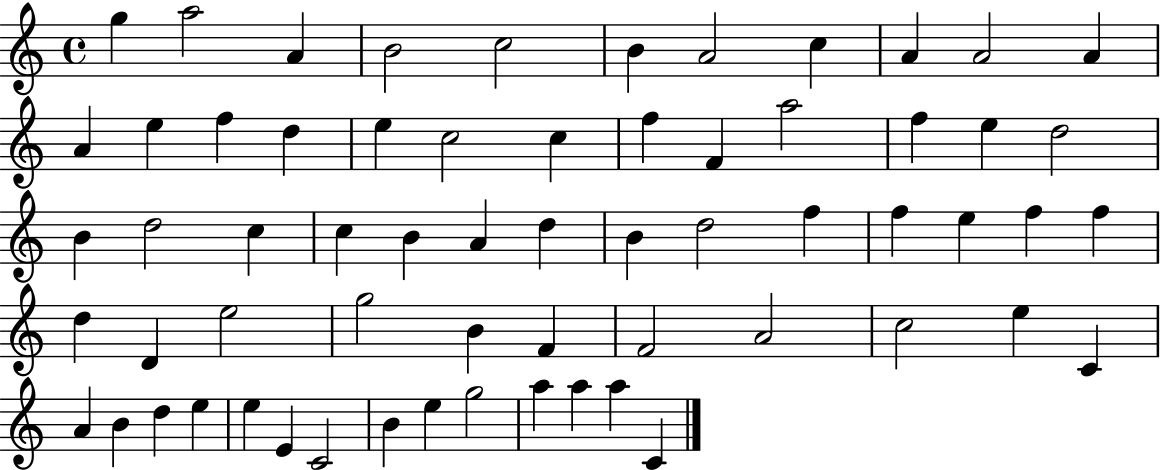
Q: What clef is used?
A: treble